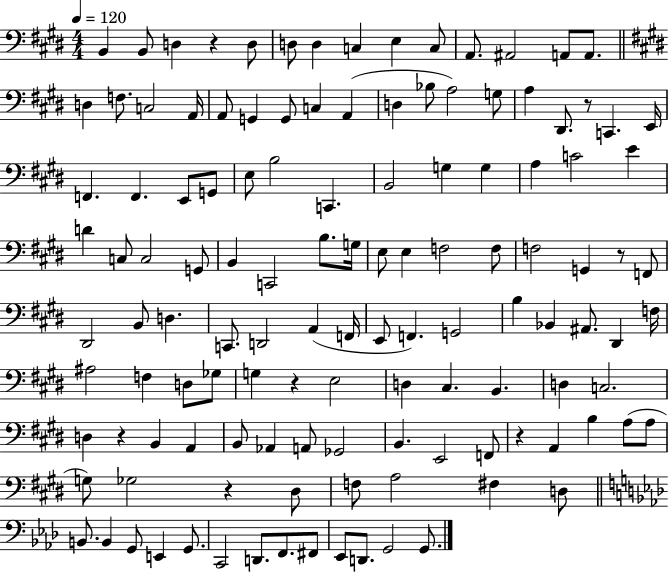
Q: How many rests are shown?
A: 7